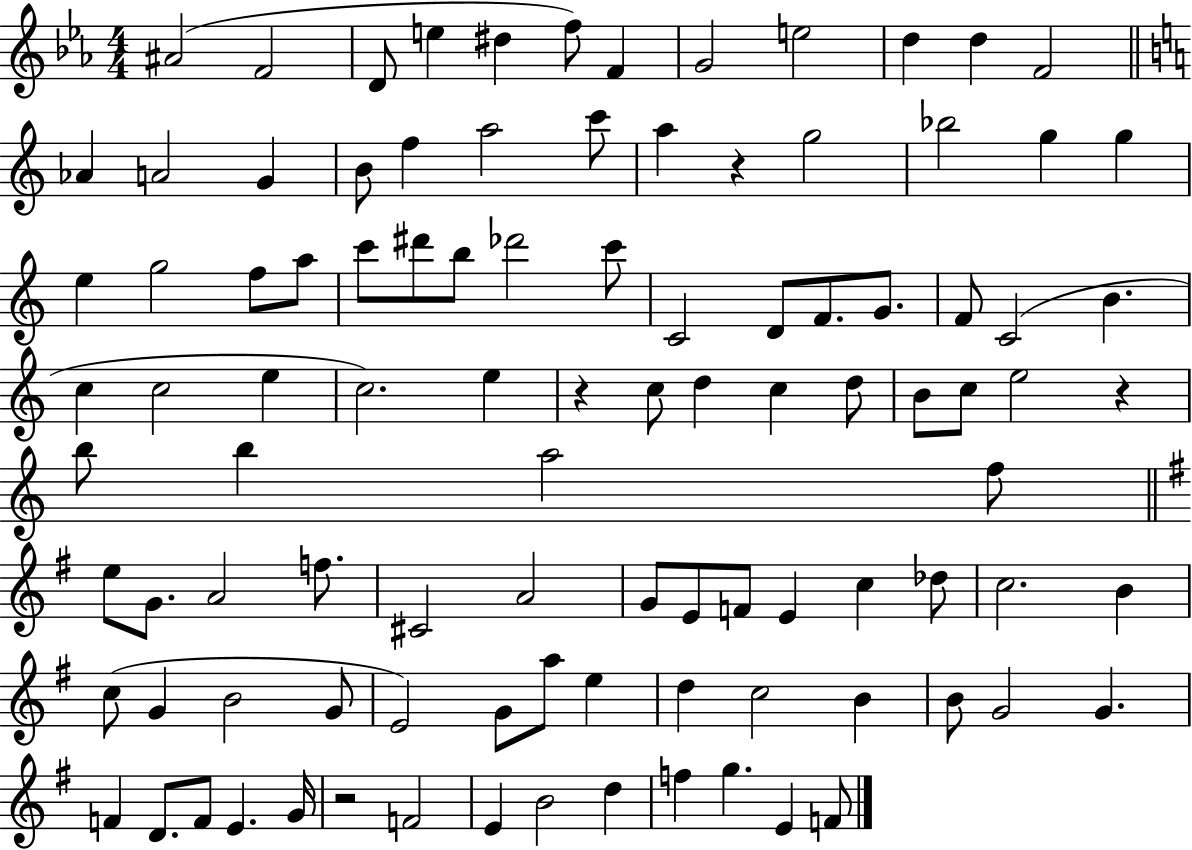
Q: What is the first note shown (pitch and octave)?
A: A#4